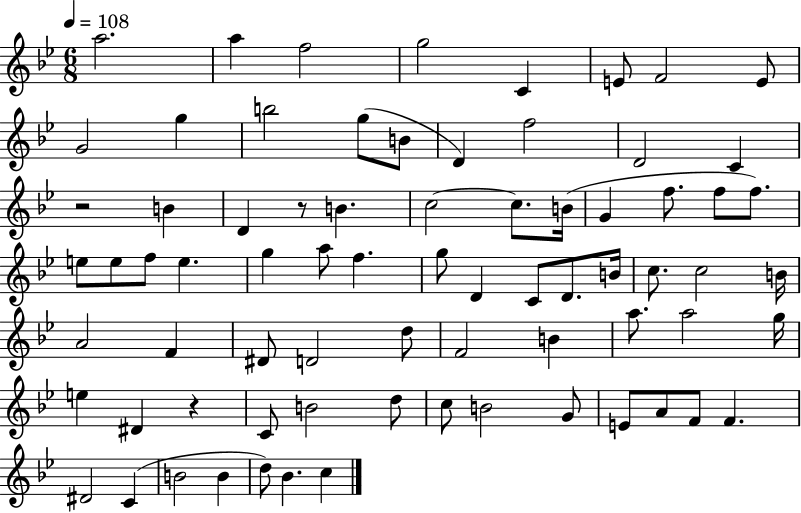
A5/h. A5/q F5/h G5/h C4/q E4/e F4/h E4/e G4/h G5/q B5/h G5/e B4/e D4/q F5/h D4/h C4/q R/h B4/q D4/q R/e B4/q. C5/h C5/e. B4/s G4/q F5/e. F5/e F5/e. E5/e E5/e F5/e E5/q. G5/q A5/e F5/q. G5/e D4/q C4/e D4/e. B4/s C5/e. C5/h B4/s A4/h F4/q D#4/e D4/h D5/e F4/h B4/q A5/e. A5/h G5/s E5/q D#4/q R/q C4/e B4/h D5/e C5/e B4/h G4/e E4/e A4/e F4/e F4/q. D#4/h C4/q B4/h B4/q D5/e Bb4/q. C5/q